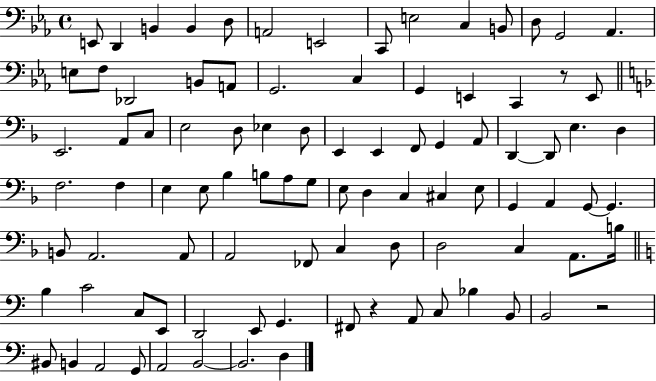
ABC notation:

X:1
T:
M:C
L:1/8
K:Eb clef=bass
=E,, D,,2 =B,,2 =B,,2 D, | =A,,4 =E,,4 | C,, =E,4 C,2 =B,, | D, G,,4 A,,3 |
=E, F, _D,,4 =B,, =A,, | G,,6 C,2 | G,,2 =E,,2 C,,2 z =E,, ||
K:Dm clef=bass
E,,6 A,, C, | E,4 D, _E,2 D, | E,,2 E,,2 F,, G,,2 A,, | D,,2- D,, E,3 D,2 |
F,6 F,2 | E,2 E, B,2 =B, A, G, | E, D,2 C,2 ^C,2 E, | G,,2 A,,2 G,,- G,,3 |
=B,, A,,6 A,, | A,,4 _F,, C,2 D, | D,4 C,2 A,,3/2 =B,/2 ||
K:C clef=bass
B,2 C4 C, E,, | D,,4 E,, G,,3 | ^F,, z2 A,, C, _B,2 =B,, | B,,4 z4 |
^B,, =B,,2 A,,4 G,, | A,,4 B,,4- | B,,6 D,2 |]